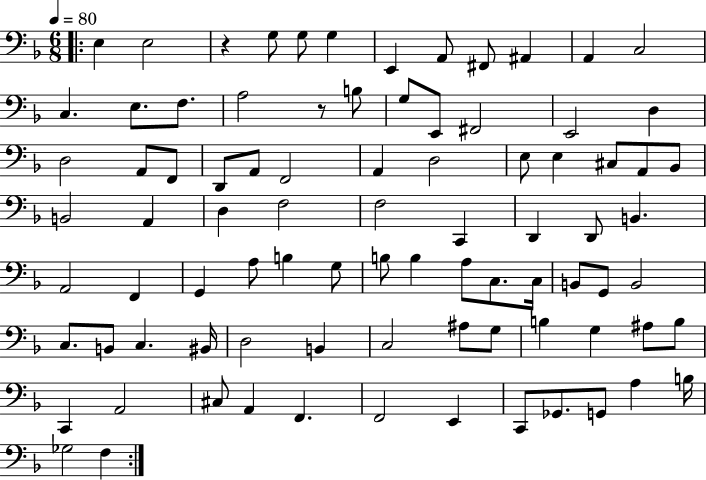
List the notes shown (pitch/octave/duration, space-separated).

E3/q E3/h R/q G3/e G3/e G3/q E2/q A2/e F#2/e A#2/q A2/q C3/h C3/q. E3/e. F3/e. A3/h R/e B3/e G3/e E2/e F#2/h E2/h D3/q D3/h A2/e F2/e D2/e A2/e F2/h A2/q D3/h E3/e E3/q C#3/e A2/e Bb2/e B2/h A2/q D3/q F3/h F3/h C2/q D2/q D2/e B2/q. A2/h F2/q G2/q A3/e B3/q G3/e B3/e B3/q A3/e C3/e. C3/s B2/e G2/e B2/h C3/e. B2/e C3/q. B#2/s D3/h B2/q C3/h A#3/e G3/e B3/q G3/q A#3/e B3/e C2/q A2/h C#3/e A2/q F2/q. F2/h E2/q C2/e Gb2/e. G2/e A3/q B3/s Gb3/h F3/q